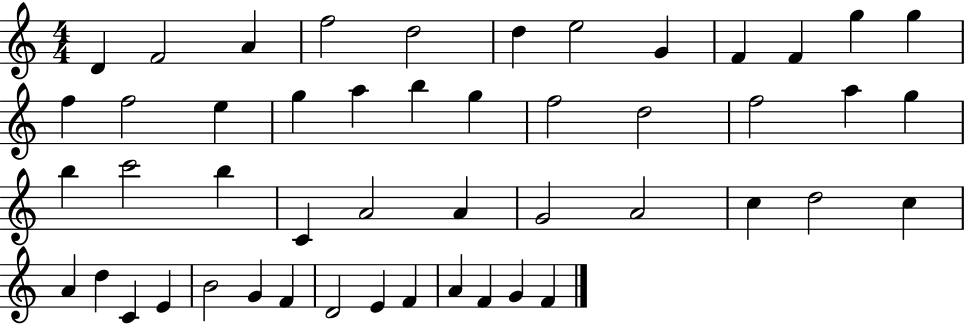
{
  \clef treble
  \numericTimeSignature
  \time 4/4
  \key c \major
  d'4 f'2 a'4 | f''2 d''2 | d''4 e''2 g'4 | f'4 f'4 g''4 g''4 | \break f''4 f''2 e''4 | g''4 a''4 b''4 g''4 | f''2 d''2 | f''2 a''4 g''4 | \break b''4 c'''2 b''4 | c'4 a'2 a'4 | g'2 a'2 | c''4 d''2 c''4 | \break a'4 d''4 c'4 e'4 | b'2 g'4 f'4 | d'2 e'4 f'4 | a'4 f'4 g'4 f'4 | \break \bar "|."
}